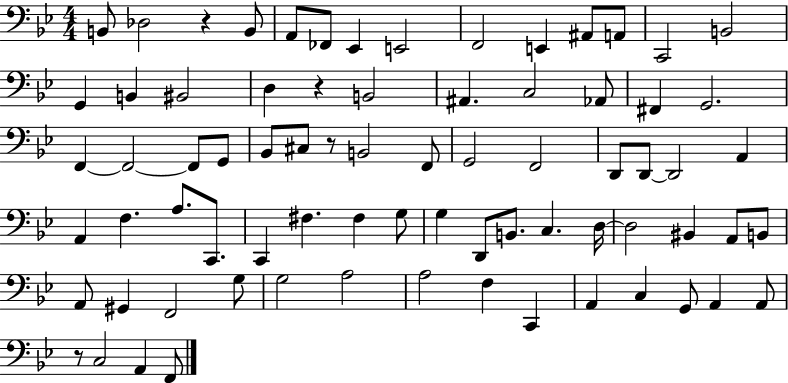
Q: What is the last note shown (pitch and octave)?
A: F2